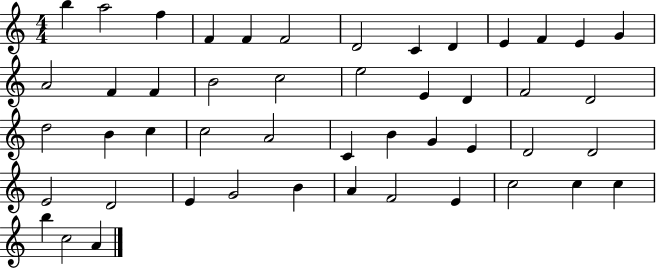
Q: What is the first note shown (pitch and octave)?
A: B5